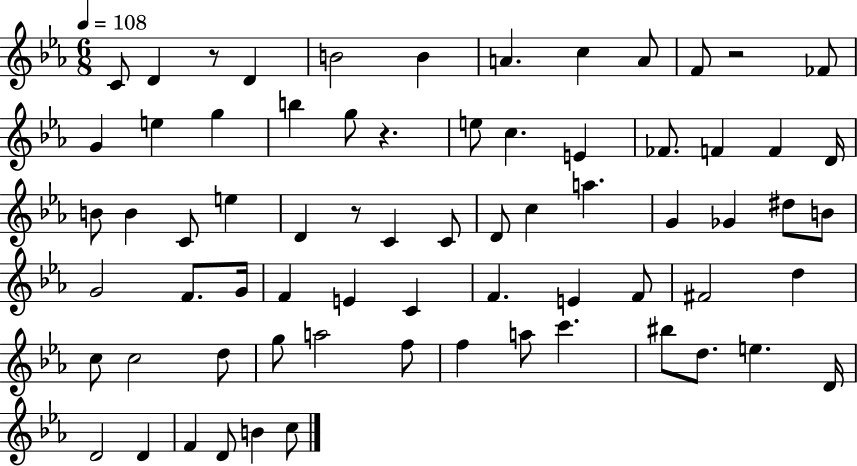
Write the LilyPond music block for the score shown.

{
  \clef treble
  \numericTimeSignature
  \time 6/8
  \key ees \major
  \tempo 4 = 108
  c'8 d'4 r8 d'4 | b'2 b'4 | a'4. c''4 a'8 | f'8 r2 fes'8 | \break g'4 e''4 g''4 | b''4 g''8 r4. | e''8 c''4. e'4 | fes'8. f'4 f'4 d'16 | \break b'8 b'4 c'8 e''4 | d'4 r8 c'4 c'8 | d'8 c''4 a''4. | g'4 ges'4 dis''8 b'8 | \break g'2 f'8. g'16 | f'4 e'4 c'4 | f'4. e'4 f'8 | fis'2 d''4 | \break c''8 c''2 d''8 | g''8 a''2 f''8 | f''4 a''8 c'''4. | bis''8 d''8. e''4. d'16 | \break d'2 d'4 | f'4 d'8 b'4 c''8 | \bar "|."
}